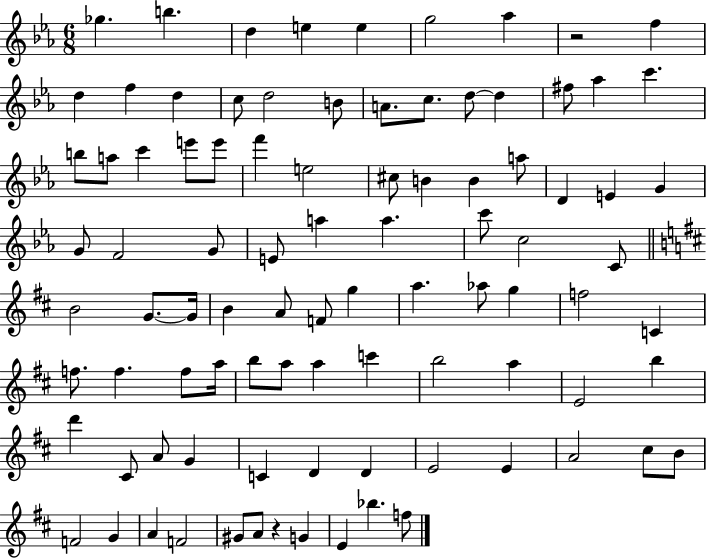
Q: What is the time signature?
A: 6/8